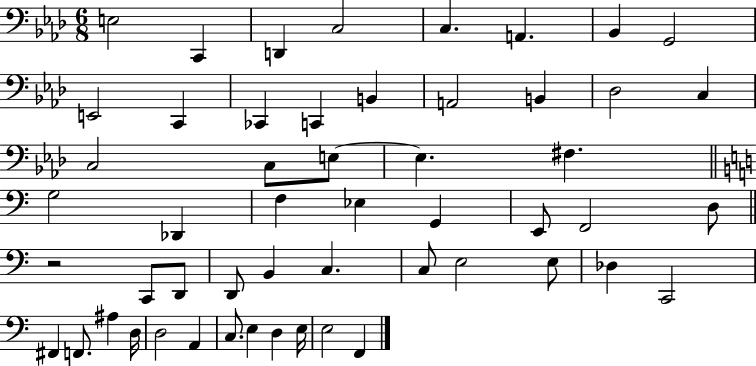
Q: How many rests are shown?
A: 1